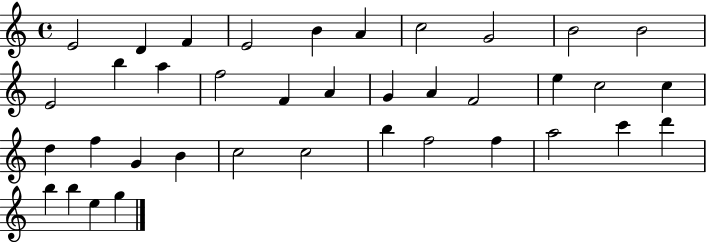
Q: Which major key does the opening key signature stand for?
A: C major